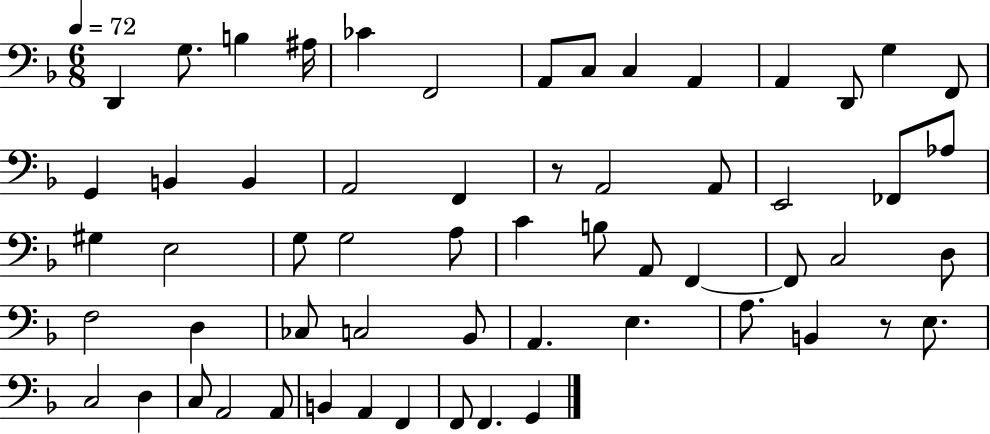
D2/q G3/e. B3/q A#3/s Cb4/q F2/h A2/e C3/e C3/q A2/q A2/q D2/e G3/q F2/e G2/q B2/q B2/q A2/h F2/q R/e A2/h A2/e E2/h Fb2/e Ab3/e G#3/q E3/h G3/e G3/h A3/e C4/q B3/e A2/e F2/q F2/e C3/h D3/e F3/h D3/q Cb3/e C3/h Bb2/e A2/q. E3/q. A3/e. B2/q R/e E3/e. C3/h D3/q C3/e A2/h A2/e B2/q A2/q F2/q F2/e F2/q. G2/q